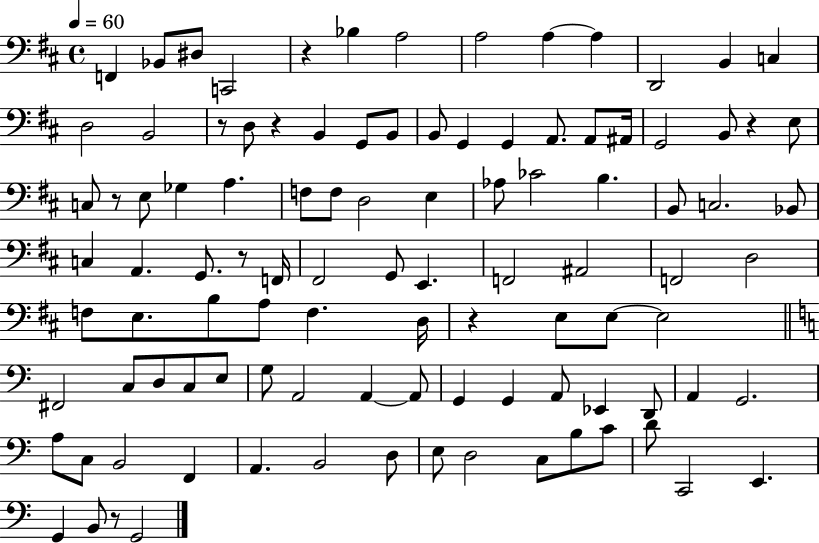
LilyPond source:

{
  \clef bass
  \time 4/4
  \defaultTimeSignature
  \key d \major
  \tempo 4 = 60
  f,4 bes,8 dis8 c,2 | r4 bes4 a2 | a2 a4~ a4 | d,2 b,4 c4 | \break d2 b,2 | r8 d8 r4 b,4 g,8 b,8 | b,8 g,4 g,4 a,8. a,8 ais,16 | g,2 b,8 r4 e8 | \break c8 r8 e8 ges4 a4. | f8 f8 d2 e4 | aes8 ces'2 b4. | b,8 c2. bes,8 | \break c4 a,4. g,8. r8 f,16 | fis,2 g,8 e,4. | f,2 ais,2 | f,2 d2 | \break f8 e8. b8 a8 f4. d16 | r4 e8 e8~ e2 | \bar "||" \break \key c \major fis,2 c8 d8 c8 e8 | g8 a,2 a,4~ a,8 | g,4 g,4 a,8 ees,4 d,8 | a,4 g,2. | \break a8 c8 b,2 f,4 | a,4. b,2 d8 | e8 d2 c8 b8 c'8 | d'8 c,2 e,4. | \break g,4 b,8 r8 g,2 | \bar "|."
}